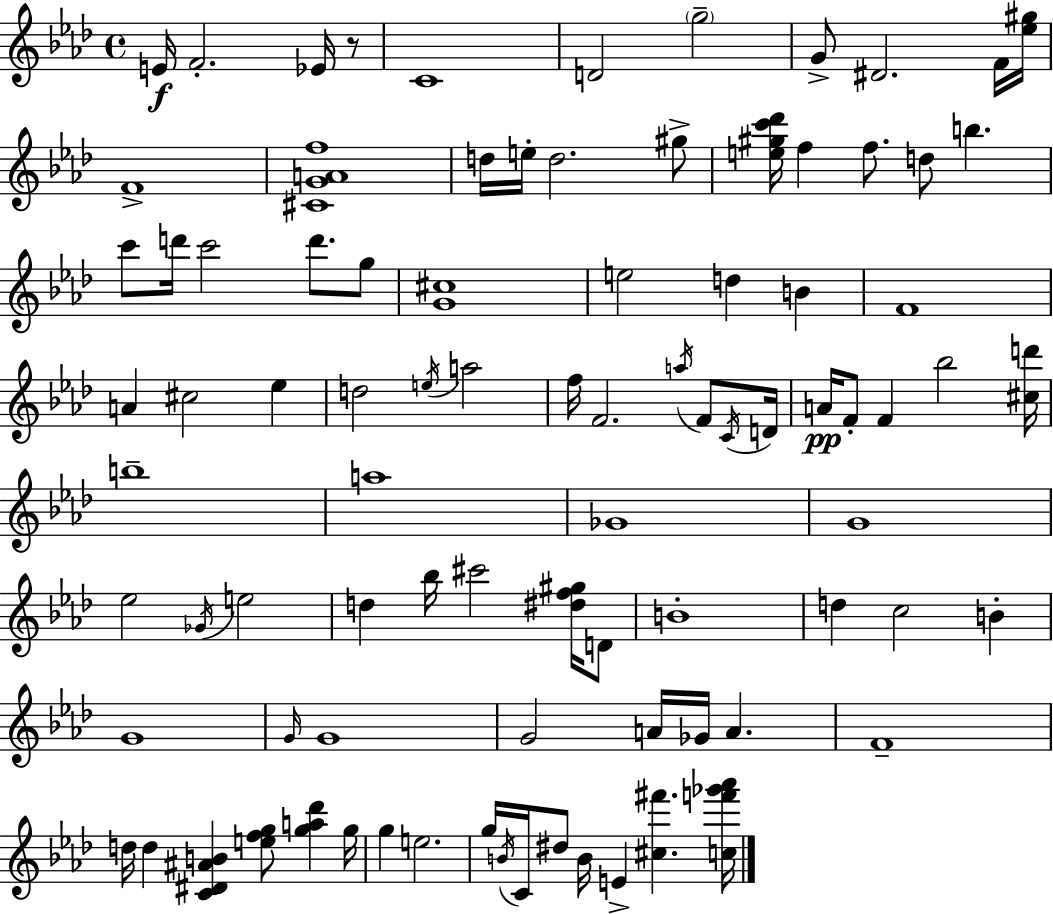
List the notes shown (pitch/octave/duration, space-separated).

E4/s F4/h. Eb4/s R/e C4/w D4/h G5/h G4/e D#4/h. F4/s [Eb5,G#5]/s F4/w [C#4,G4,A4,F5]/w D5/s E5/s D5/h. G#5/e [E5,G#5,C6,Db6]/s F5/q F5/e. D5/e B5/q. C6/e D6/s C6/h D6/e. G5/e [G4,C#5]/w E5/h D5/q B4/q F4/w A4/q C#5/h Eb5/q D5/h {E5/s} A5/h F5/s F4/h. {A5/s} F4/e {C4/s} D4/s A4/s F4/e F4/q Bb5/h [C#5,D6]/s B5/w A5/w Gb4/w G4/w Eb5/h {Gb4/s} E5/h D5/q Bb5/s C#6/h [D#5,F5,G#5]/s D4/e B4/w D5/q C5/h B4/q G4/w {G4/s} G4/w G4/h A4/s Gb4/s A4/q. F4/w D5/s D5/q [C4,D#4,A#4,B4]/q [E5,F5,G5]/e [G5,A5,Db6]/q G5/s G5/q E5/h. G5/s {B4/s} C4/s D#5/e B4/s E4/q [C#5,F#6]/q. [C5,F6,Gb6,Ab6]/s